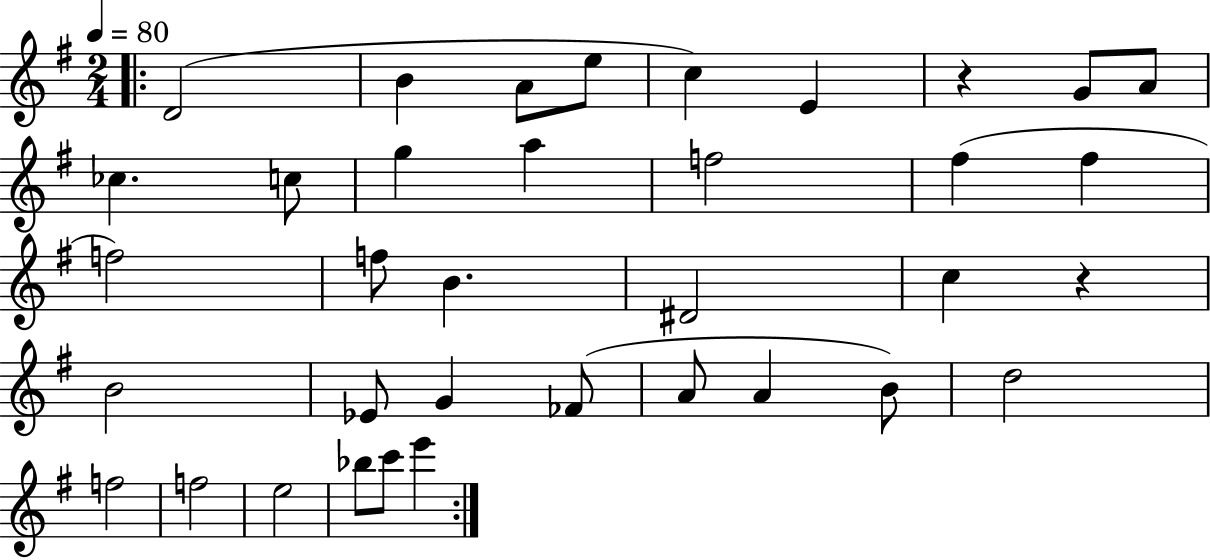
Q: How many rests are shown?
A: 2